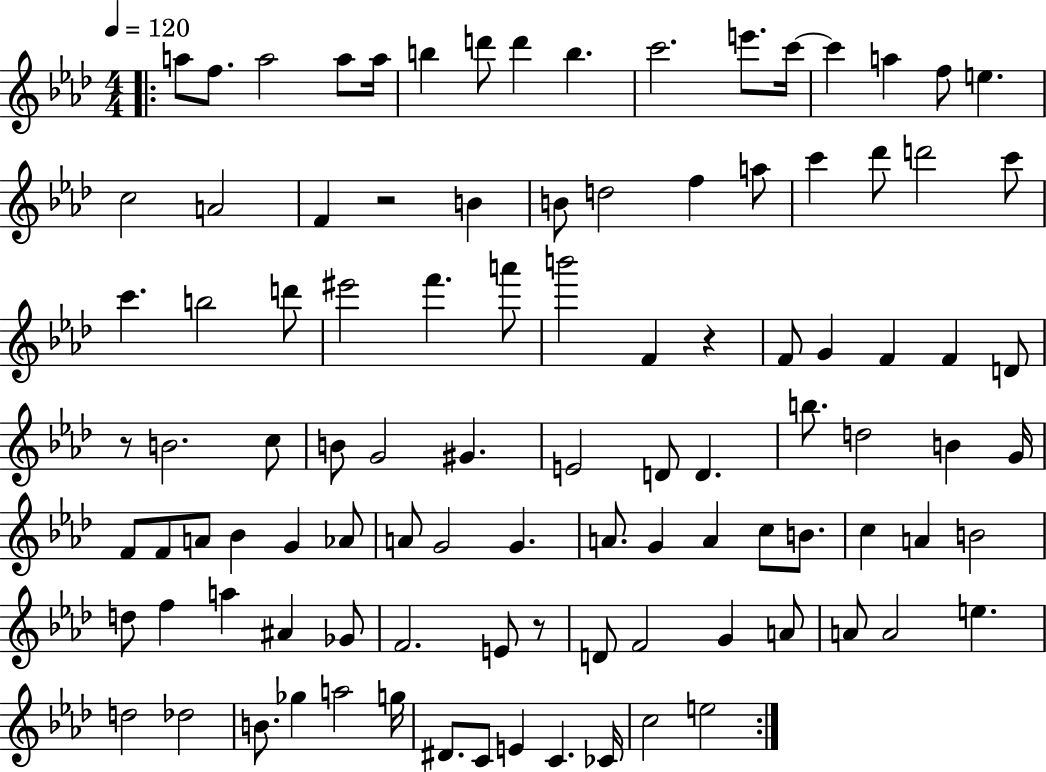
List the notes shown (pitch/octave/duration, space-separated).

A5/e F5/e. A5/h A5/e A5/s B5/q D6/e D6/q B5/q. C6/h. E6/e. C6/s C6/q A5/q F5/e E5/q. C5/h A4/h F4/q R/h B4/q B4/e D5/h F5/q A5/e C6/q Db6/e D6/h C6/e C6/q. B5/h D6/e E#6/h F6/q. A6/e B6/h F4/q R/q F4/e G4/q F4/q F4/q D4/e R/e B4/h. C5/e B4/e G4/h G#4/q. E4/h D4/e D4/q. B5/e. D5/h B4/q G4/s F4/e F4/e A4/e Bb4/q G4/q Ab4/e A4/e G4/h G4/q. A4/e. G4/q A4/q C5/e B4/e. C5/q A4/q B4/h D5/e F5/q A5/q A#4/q Gb4/e F4/h. E4/e R/e D4/e F4/h G4/q A4/e A4/e A4/h E5/q. D5/h Db5/h B4/e. Gb5/q A5/h G5/s D#4/e. C4/e E4/q C4/q. Cb4/s C5/h E5/h